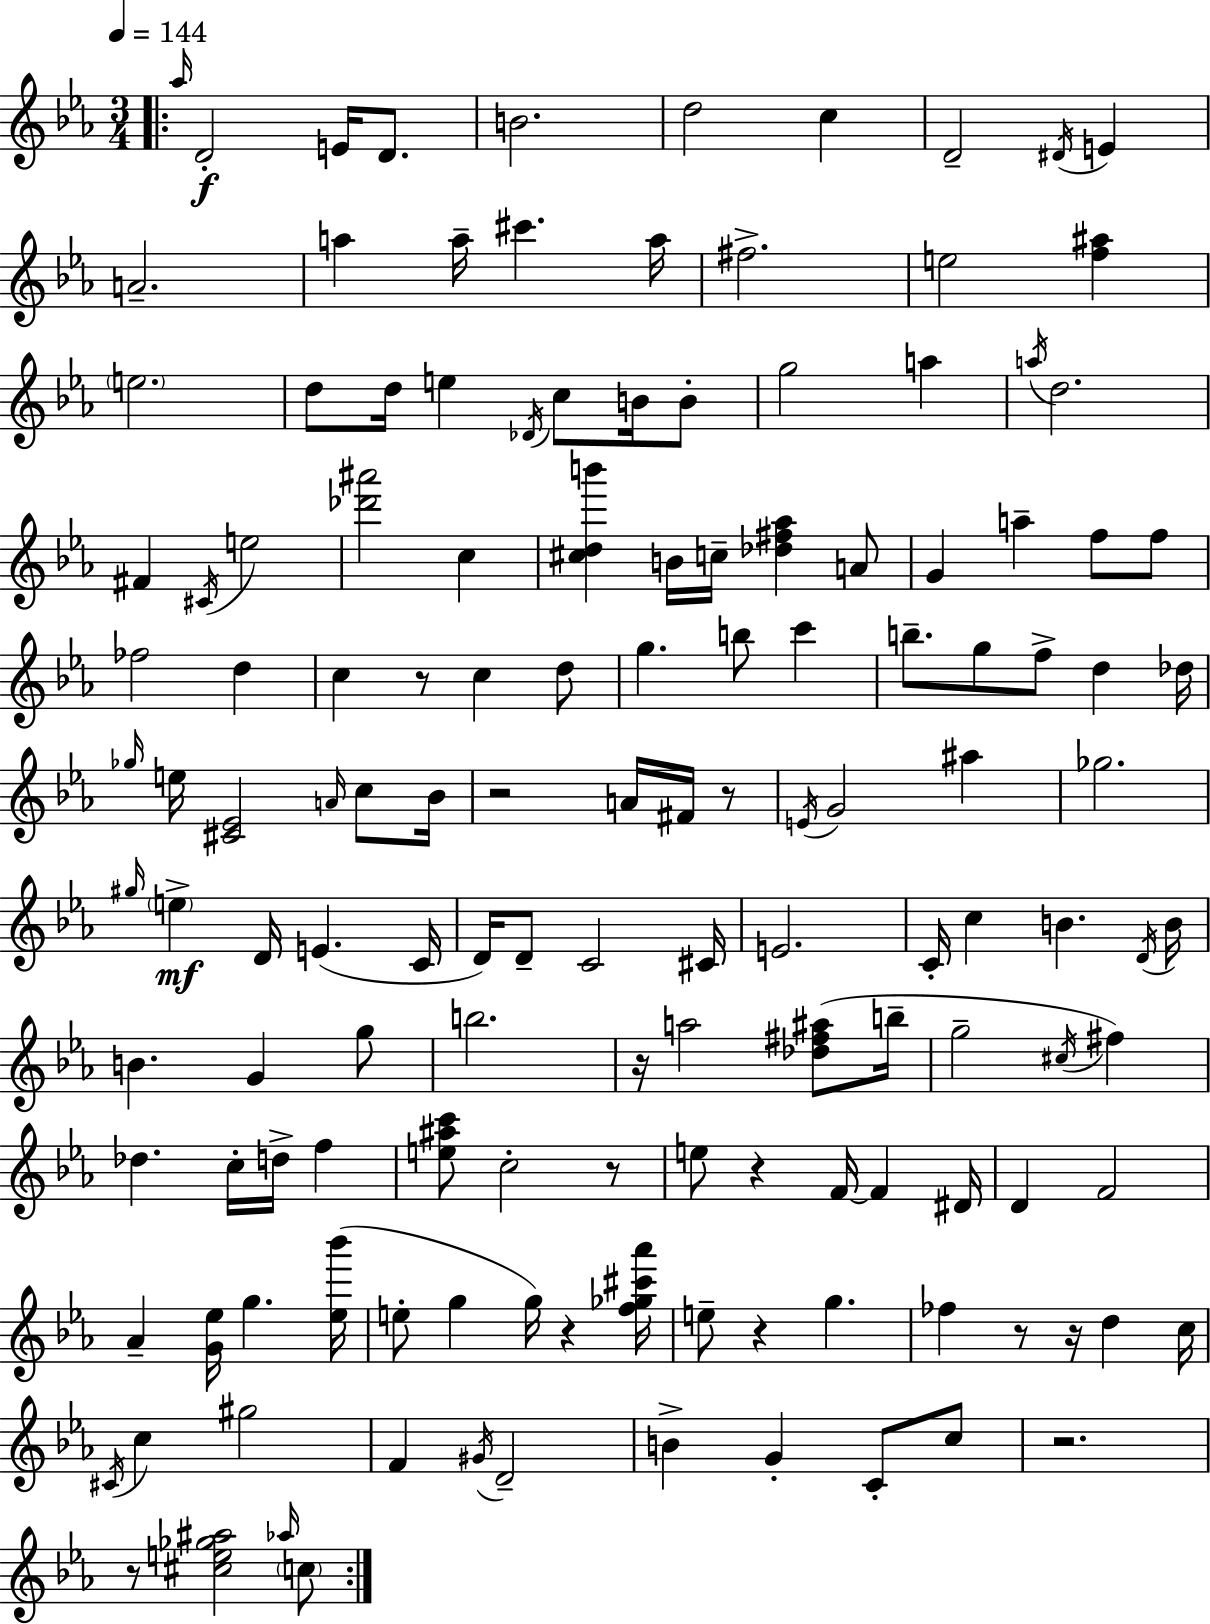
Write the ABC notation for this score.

X:1
T:
M:3/4
L:1/8
Q:1/4=144
K:Eb
|: {a/2} !f!.D4 =E/2 D3/2 | =B6 | d4 c2 | !tenuto!D4 {/^D/2} =E2 |
!tenuto!=A6 | =a2 !tenuto!=a/2 ^c'3 =a/2 | !accent!^f6 | =e4 [f^a]2 |
=e6 | d d/2 =e2 {/_D/2} c =B/2 .=B | g4 =a2 | {/=a/2} d6 |
^F2 {/^C/2} =e4 | [_d'^a']4 c2 | [^cd=b']2 =B/2 !tenuto!=c/2 [_d^fa]2 =A | G2 !tenuto!=a2 f f |
_f4 d2 | c2 z c2 d | g3 =b c'2 | !tenuto!=b3/2 g !accent!f d2 _d/2 |
{_g/2} =e/2 [^C_E]4 {=A/2} =c B/2 | z4 =A/2 ^F/2 z | {/=E/2} G4 ^a2 | _g6 |
{^g/2} !mf!!accent!=e2 D/2 (=E3 C/2 | D/2) !tenuto!D C4 ^C/2 | =E6 | .C/2 c2 =B3 {/D/2} =B/2 |
=B3 G2 g | =b6 | z/2 =a4 ([_d^f^a] !tenuto!=b/2 | !tenuto!g4 {/^c/2} ^f2) |
_d3 .c/2 !accent!=d/2 f2 | [=e^ac'] .c4 z | =e z2 F/2- F2 ^D/2 | D2 F4 |
!tenuto!A2 [Ge]/2 g3 ([eb']/2 | .=e g2 g/2) z2 [f_g^c'a']/2 | !tenuto!=e z2 g3 | _f2 z z/2 d2 c/2 |
{/^C/2} =c2 ^g4 | F2 {/^G/2} !tenuto!D4 | !accent!=B2 .G2 .C c | z6 |
z [^c=e_g^a]4 {_a/2} =c :|